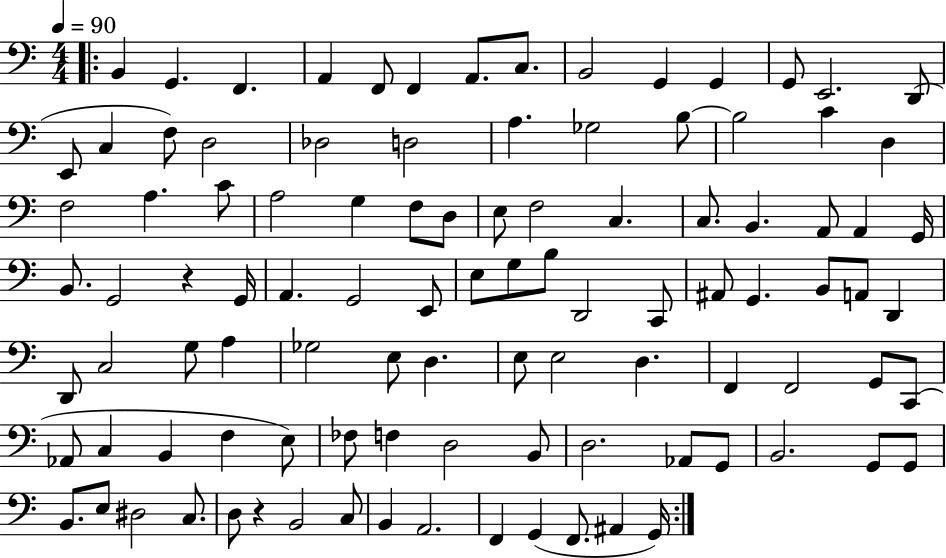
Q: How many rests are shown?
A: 2